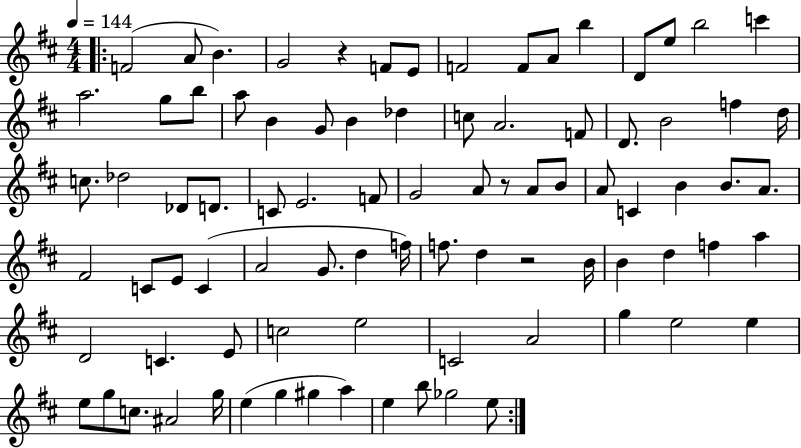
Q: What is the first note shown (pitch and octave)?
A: F4